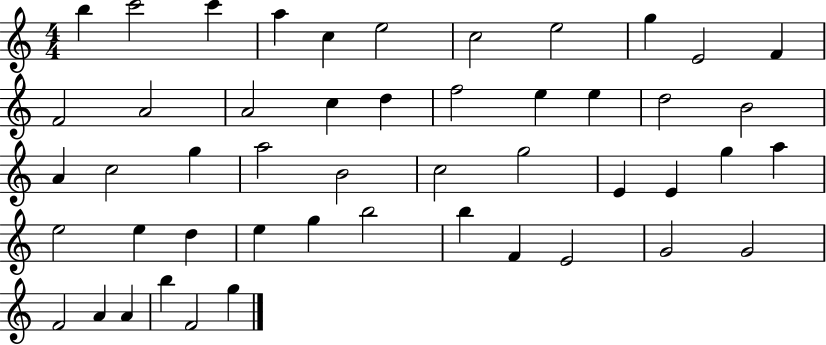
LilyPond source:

{
  \clef treble
  \numericTimeSignature
  \time 4/4
  \key c \major
  b''4 c'''2 c'''4 | a''4 c''4 e''2 | c''2 e''2 | g''4 e'2 f'4 | \break f'2 a'2 | a'2 c''4 d''4 | f''2 e''4 e''4 | d''2 b'2 | \break a'4 c''2 g''4 | a''2 b'2 | c''2 g''2 | e'4 e'4 g''4 a''4 | \break e''2 e''4 d''4 | e''4 g''4 b''2 | b''4 f'4 e'2 | g'2 g'2 | \break f'2 a'4 a'4 | b''4 f'2 g''4 | \bar "|."
}